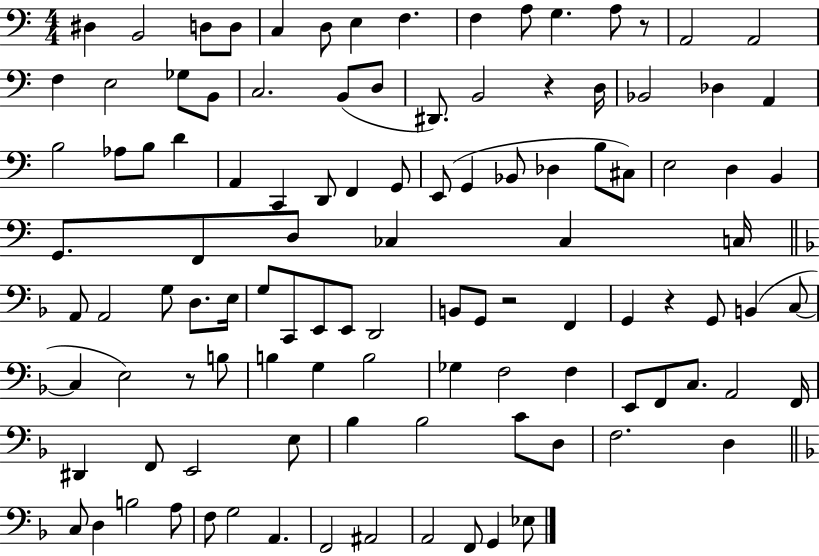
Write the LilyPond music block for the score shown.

{
  \clef bass
  \numericTimeSignature
  \time 4/4
  \key c \major
  dis4 b,2 d8 d8 | c4 d8 e4 f4. | f4 a8 g4. a8 r8 | a,2 a,2 | \break f4 e2 ges8 b,8 | c2. b,8( d8 | dis,8.) b,2 r4 d16 | bes,2 des4 a,4 | \break b2 aes8 b8 d'4 | a,4 c,4 d,8 f,4 g,8 | e,8( g,4 bes,8 des4 b8 cis8) | e2 d4 b,4 | \break g,8. f,8 d8 ces4 ces4 c16 | \bar "||" \break \key d \minor a,8 a,2 g8 d8. e16 | g8 c,8 e,8 e,8 d,2 | b,8 g,8 r2 f,4 | g,4 r4 g,8 b,4( c8~ | \break c4 e2) r8 b8 | b4 g4 b2 | ges4 f2 f4 | e,8 f,8 c8. a,2 f,16 | \break dis,4 f,8 e,2 e8 | bes4 bes2 c'8 d8 | f2. d4 | \bar "||" \break \key f \major c8 d4 b2 a8 | f8 g2 a,4. | f,2 ais,2 | a,2 f,8 g,4 ees8 | \break \bar "|."
}